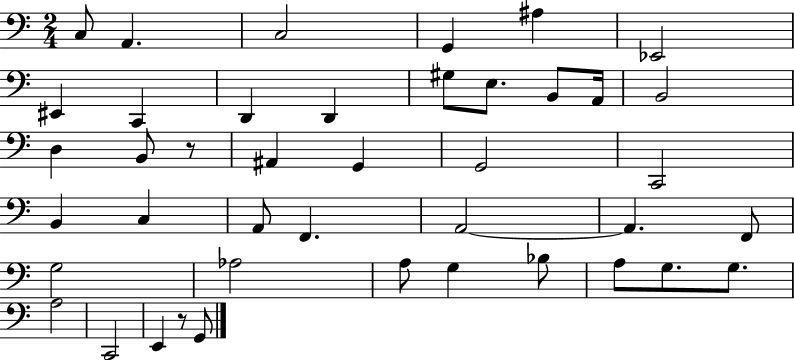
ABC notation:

X:1
T:
M:2/4
L:1/8
K:C clef=bass
C, A,,3 | C,4 | G,,2 ^A,2 | _E,,4 |
^E,,2 C,,2 | D,,2 D,,2 | ^G, E,3/2 B,, A,,/2 | B,,4 |
D,2 B,, z | ^A,,2 G,,2 | G,,4 | C,,4 |
B,,2 C,2 | A,, F,,3 | A,,4- | A,,3 F,, |
G,4 | _A,4 | A, G,2 _B, | A, G,3/2 G,3/2 |
A,4 | C,,4 | E,,2 z G,, |]